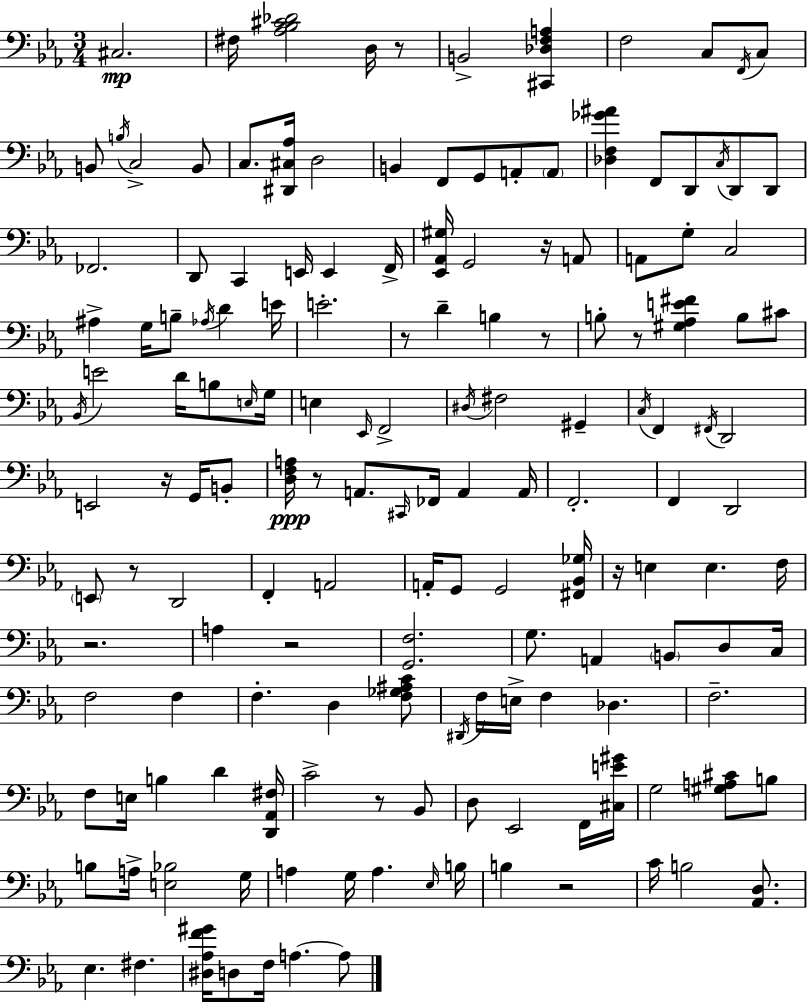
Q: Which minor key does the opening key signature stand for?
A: C minor